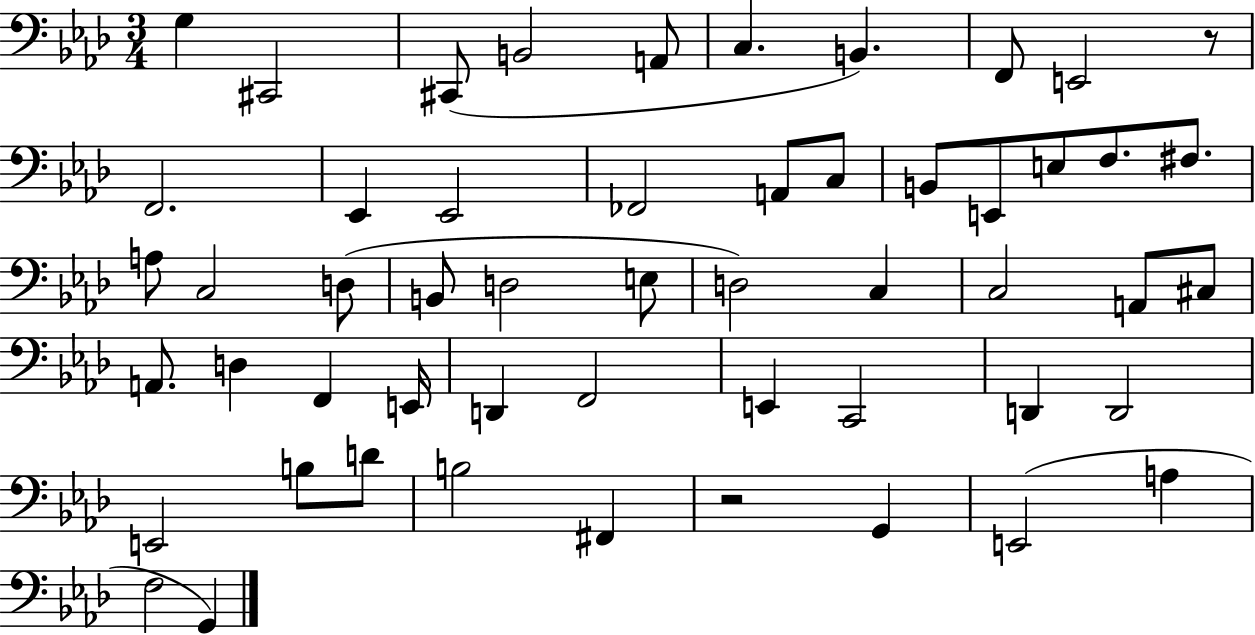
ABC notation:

X:1
T:
M:3/4
L:1/8
K:Ab clef=bass
G,2 ^C,,4 | (^C,, =B,,4 =A,, | C,3 =B,,3) | F,, =E,,4 z |
F,,6 | E,,2 E,,4 | _F,,4 =A,, C, | =B,, =E,, =E, F,3/2 ^F,3/2 |
=A, C,4 (=D, | =B,, =D,4 =E, | =D,4) C,2 | C,4 =A,, ^C, |
=A,,3/2 =D,2 F,,2 =E,,/2 | =D,,2 F,,4 | =E,,2 C,,4 | =D,,2 =D,,4 |
=E,,4 =B, =D | =B,4 ^F,,2 | z4 G,,2 | (=E,,4 =A,2 |
F,4 G,,2) |]